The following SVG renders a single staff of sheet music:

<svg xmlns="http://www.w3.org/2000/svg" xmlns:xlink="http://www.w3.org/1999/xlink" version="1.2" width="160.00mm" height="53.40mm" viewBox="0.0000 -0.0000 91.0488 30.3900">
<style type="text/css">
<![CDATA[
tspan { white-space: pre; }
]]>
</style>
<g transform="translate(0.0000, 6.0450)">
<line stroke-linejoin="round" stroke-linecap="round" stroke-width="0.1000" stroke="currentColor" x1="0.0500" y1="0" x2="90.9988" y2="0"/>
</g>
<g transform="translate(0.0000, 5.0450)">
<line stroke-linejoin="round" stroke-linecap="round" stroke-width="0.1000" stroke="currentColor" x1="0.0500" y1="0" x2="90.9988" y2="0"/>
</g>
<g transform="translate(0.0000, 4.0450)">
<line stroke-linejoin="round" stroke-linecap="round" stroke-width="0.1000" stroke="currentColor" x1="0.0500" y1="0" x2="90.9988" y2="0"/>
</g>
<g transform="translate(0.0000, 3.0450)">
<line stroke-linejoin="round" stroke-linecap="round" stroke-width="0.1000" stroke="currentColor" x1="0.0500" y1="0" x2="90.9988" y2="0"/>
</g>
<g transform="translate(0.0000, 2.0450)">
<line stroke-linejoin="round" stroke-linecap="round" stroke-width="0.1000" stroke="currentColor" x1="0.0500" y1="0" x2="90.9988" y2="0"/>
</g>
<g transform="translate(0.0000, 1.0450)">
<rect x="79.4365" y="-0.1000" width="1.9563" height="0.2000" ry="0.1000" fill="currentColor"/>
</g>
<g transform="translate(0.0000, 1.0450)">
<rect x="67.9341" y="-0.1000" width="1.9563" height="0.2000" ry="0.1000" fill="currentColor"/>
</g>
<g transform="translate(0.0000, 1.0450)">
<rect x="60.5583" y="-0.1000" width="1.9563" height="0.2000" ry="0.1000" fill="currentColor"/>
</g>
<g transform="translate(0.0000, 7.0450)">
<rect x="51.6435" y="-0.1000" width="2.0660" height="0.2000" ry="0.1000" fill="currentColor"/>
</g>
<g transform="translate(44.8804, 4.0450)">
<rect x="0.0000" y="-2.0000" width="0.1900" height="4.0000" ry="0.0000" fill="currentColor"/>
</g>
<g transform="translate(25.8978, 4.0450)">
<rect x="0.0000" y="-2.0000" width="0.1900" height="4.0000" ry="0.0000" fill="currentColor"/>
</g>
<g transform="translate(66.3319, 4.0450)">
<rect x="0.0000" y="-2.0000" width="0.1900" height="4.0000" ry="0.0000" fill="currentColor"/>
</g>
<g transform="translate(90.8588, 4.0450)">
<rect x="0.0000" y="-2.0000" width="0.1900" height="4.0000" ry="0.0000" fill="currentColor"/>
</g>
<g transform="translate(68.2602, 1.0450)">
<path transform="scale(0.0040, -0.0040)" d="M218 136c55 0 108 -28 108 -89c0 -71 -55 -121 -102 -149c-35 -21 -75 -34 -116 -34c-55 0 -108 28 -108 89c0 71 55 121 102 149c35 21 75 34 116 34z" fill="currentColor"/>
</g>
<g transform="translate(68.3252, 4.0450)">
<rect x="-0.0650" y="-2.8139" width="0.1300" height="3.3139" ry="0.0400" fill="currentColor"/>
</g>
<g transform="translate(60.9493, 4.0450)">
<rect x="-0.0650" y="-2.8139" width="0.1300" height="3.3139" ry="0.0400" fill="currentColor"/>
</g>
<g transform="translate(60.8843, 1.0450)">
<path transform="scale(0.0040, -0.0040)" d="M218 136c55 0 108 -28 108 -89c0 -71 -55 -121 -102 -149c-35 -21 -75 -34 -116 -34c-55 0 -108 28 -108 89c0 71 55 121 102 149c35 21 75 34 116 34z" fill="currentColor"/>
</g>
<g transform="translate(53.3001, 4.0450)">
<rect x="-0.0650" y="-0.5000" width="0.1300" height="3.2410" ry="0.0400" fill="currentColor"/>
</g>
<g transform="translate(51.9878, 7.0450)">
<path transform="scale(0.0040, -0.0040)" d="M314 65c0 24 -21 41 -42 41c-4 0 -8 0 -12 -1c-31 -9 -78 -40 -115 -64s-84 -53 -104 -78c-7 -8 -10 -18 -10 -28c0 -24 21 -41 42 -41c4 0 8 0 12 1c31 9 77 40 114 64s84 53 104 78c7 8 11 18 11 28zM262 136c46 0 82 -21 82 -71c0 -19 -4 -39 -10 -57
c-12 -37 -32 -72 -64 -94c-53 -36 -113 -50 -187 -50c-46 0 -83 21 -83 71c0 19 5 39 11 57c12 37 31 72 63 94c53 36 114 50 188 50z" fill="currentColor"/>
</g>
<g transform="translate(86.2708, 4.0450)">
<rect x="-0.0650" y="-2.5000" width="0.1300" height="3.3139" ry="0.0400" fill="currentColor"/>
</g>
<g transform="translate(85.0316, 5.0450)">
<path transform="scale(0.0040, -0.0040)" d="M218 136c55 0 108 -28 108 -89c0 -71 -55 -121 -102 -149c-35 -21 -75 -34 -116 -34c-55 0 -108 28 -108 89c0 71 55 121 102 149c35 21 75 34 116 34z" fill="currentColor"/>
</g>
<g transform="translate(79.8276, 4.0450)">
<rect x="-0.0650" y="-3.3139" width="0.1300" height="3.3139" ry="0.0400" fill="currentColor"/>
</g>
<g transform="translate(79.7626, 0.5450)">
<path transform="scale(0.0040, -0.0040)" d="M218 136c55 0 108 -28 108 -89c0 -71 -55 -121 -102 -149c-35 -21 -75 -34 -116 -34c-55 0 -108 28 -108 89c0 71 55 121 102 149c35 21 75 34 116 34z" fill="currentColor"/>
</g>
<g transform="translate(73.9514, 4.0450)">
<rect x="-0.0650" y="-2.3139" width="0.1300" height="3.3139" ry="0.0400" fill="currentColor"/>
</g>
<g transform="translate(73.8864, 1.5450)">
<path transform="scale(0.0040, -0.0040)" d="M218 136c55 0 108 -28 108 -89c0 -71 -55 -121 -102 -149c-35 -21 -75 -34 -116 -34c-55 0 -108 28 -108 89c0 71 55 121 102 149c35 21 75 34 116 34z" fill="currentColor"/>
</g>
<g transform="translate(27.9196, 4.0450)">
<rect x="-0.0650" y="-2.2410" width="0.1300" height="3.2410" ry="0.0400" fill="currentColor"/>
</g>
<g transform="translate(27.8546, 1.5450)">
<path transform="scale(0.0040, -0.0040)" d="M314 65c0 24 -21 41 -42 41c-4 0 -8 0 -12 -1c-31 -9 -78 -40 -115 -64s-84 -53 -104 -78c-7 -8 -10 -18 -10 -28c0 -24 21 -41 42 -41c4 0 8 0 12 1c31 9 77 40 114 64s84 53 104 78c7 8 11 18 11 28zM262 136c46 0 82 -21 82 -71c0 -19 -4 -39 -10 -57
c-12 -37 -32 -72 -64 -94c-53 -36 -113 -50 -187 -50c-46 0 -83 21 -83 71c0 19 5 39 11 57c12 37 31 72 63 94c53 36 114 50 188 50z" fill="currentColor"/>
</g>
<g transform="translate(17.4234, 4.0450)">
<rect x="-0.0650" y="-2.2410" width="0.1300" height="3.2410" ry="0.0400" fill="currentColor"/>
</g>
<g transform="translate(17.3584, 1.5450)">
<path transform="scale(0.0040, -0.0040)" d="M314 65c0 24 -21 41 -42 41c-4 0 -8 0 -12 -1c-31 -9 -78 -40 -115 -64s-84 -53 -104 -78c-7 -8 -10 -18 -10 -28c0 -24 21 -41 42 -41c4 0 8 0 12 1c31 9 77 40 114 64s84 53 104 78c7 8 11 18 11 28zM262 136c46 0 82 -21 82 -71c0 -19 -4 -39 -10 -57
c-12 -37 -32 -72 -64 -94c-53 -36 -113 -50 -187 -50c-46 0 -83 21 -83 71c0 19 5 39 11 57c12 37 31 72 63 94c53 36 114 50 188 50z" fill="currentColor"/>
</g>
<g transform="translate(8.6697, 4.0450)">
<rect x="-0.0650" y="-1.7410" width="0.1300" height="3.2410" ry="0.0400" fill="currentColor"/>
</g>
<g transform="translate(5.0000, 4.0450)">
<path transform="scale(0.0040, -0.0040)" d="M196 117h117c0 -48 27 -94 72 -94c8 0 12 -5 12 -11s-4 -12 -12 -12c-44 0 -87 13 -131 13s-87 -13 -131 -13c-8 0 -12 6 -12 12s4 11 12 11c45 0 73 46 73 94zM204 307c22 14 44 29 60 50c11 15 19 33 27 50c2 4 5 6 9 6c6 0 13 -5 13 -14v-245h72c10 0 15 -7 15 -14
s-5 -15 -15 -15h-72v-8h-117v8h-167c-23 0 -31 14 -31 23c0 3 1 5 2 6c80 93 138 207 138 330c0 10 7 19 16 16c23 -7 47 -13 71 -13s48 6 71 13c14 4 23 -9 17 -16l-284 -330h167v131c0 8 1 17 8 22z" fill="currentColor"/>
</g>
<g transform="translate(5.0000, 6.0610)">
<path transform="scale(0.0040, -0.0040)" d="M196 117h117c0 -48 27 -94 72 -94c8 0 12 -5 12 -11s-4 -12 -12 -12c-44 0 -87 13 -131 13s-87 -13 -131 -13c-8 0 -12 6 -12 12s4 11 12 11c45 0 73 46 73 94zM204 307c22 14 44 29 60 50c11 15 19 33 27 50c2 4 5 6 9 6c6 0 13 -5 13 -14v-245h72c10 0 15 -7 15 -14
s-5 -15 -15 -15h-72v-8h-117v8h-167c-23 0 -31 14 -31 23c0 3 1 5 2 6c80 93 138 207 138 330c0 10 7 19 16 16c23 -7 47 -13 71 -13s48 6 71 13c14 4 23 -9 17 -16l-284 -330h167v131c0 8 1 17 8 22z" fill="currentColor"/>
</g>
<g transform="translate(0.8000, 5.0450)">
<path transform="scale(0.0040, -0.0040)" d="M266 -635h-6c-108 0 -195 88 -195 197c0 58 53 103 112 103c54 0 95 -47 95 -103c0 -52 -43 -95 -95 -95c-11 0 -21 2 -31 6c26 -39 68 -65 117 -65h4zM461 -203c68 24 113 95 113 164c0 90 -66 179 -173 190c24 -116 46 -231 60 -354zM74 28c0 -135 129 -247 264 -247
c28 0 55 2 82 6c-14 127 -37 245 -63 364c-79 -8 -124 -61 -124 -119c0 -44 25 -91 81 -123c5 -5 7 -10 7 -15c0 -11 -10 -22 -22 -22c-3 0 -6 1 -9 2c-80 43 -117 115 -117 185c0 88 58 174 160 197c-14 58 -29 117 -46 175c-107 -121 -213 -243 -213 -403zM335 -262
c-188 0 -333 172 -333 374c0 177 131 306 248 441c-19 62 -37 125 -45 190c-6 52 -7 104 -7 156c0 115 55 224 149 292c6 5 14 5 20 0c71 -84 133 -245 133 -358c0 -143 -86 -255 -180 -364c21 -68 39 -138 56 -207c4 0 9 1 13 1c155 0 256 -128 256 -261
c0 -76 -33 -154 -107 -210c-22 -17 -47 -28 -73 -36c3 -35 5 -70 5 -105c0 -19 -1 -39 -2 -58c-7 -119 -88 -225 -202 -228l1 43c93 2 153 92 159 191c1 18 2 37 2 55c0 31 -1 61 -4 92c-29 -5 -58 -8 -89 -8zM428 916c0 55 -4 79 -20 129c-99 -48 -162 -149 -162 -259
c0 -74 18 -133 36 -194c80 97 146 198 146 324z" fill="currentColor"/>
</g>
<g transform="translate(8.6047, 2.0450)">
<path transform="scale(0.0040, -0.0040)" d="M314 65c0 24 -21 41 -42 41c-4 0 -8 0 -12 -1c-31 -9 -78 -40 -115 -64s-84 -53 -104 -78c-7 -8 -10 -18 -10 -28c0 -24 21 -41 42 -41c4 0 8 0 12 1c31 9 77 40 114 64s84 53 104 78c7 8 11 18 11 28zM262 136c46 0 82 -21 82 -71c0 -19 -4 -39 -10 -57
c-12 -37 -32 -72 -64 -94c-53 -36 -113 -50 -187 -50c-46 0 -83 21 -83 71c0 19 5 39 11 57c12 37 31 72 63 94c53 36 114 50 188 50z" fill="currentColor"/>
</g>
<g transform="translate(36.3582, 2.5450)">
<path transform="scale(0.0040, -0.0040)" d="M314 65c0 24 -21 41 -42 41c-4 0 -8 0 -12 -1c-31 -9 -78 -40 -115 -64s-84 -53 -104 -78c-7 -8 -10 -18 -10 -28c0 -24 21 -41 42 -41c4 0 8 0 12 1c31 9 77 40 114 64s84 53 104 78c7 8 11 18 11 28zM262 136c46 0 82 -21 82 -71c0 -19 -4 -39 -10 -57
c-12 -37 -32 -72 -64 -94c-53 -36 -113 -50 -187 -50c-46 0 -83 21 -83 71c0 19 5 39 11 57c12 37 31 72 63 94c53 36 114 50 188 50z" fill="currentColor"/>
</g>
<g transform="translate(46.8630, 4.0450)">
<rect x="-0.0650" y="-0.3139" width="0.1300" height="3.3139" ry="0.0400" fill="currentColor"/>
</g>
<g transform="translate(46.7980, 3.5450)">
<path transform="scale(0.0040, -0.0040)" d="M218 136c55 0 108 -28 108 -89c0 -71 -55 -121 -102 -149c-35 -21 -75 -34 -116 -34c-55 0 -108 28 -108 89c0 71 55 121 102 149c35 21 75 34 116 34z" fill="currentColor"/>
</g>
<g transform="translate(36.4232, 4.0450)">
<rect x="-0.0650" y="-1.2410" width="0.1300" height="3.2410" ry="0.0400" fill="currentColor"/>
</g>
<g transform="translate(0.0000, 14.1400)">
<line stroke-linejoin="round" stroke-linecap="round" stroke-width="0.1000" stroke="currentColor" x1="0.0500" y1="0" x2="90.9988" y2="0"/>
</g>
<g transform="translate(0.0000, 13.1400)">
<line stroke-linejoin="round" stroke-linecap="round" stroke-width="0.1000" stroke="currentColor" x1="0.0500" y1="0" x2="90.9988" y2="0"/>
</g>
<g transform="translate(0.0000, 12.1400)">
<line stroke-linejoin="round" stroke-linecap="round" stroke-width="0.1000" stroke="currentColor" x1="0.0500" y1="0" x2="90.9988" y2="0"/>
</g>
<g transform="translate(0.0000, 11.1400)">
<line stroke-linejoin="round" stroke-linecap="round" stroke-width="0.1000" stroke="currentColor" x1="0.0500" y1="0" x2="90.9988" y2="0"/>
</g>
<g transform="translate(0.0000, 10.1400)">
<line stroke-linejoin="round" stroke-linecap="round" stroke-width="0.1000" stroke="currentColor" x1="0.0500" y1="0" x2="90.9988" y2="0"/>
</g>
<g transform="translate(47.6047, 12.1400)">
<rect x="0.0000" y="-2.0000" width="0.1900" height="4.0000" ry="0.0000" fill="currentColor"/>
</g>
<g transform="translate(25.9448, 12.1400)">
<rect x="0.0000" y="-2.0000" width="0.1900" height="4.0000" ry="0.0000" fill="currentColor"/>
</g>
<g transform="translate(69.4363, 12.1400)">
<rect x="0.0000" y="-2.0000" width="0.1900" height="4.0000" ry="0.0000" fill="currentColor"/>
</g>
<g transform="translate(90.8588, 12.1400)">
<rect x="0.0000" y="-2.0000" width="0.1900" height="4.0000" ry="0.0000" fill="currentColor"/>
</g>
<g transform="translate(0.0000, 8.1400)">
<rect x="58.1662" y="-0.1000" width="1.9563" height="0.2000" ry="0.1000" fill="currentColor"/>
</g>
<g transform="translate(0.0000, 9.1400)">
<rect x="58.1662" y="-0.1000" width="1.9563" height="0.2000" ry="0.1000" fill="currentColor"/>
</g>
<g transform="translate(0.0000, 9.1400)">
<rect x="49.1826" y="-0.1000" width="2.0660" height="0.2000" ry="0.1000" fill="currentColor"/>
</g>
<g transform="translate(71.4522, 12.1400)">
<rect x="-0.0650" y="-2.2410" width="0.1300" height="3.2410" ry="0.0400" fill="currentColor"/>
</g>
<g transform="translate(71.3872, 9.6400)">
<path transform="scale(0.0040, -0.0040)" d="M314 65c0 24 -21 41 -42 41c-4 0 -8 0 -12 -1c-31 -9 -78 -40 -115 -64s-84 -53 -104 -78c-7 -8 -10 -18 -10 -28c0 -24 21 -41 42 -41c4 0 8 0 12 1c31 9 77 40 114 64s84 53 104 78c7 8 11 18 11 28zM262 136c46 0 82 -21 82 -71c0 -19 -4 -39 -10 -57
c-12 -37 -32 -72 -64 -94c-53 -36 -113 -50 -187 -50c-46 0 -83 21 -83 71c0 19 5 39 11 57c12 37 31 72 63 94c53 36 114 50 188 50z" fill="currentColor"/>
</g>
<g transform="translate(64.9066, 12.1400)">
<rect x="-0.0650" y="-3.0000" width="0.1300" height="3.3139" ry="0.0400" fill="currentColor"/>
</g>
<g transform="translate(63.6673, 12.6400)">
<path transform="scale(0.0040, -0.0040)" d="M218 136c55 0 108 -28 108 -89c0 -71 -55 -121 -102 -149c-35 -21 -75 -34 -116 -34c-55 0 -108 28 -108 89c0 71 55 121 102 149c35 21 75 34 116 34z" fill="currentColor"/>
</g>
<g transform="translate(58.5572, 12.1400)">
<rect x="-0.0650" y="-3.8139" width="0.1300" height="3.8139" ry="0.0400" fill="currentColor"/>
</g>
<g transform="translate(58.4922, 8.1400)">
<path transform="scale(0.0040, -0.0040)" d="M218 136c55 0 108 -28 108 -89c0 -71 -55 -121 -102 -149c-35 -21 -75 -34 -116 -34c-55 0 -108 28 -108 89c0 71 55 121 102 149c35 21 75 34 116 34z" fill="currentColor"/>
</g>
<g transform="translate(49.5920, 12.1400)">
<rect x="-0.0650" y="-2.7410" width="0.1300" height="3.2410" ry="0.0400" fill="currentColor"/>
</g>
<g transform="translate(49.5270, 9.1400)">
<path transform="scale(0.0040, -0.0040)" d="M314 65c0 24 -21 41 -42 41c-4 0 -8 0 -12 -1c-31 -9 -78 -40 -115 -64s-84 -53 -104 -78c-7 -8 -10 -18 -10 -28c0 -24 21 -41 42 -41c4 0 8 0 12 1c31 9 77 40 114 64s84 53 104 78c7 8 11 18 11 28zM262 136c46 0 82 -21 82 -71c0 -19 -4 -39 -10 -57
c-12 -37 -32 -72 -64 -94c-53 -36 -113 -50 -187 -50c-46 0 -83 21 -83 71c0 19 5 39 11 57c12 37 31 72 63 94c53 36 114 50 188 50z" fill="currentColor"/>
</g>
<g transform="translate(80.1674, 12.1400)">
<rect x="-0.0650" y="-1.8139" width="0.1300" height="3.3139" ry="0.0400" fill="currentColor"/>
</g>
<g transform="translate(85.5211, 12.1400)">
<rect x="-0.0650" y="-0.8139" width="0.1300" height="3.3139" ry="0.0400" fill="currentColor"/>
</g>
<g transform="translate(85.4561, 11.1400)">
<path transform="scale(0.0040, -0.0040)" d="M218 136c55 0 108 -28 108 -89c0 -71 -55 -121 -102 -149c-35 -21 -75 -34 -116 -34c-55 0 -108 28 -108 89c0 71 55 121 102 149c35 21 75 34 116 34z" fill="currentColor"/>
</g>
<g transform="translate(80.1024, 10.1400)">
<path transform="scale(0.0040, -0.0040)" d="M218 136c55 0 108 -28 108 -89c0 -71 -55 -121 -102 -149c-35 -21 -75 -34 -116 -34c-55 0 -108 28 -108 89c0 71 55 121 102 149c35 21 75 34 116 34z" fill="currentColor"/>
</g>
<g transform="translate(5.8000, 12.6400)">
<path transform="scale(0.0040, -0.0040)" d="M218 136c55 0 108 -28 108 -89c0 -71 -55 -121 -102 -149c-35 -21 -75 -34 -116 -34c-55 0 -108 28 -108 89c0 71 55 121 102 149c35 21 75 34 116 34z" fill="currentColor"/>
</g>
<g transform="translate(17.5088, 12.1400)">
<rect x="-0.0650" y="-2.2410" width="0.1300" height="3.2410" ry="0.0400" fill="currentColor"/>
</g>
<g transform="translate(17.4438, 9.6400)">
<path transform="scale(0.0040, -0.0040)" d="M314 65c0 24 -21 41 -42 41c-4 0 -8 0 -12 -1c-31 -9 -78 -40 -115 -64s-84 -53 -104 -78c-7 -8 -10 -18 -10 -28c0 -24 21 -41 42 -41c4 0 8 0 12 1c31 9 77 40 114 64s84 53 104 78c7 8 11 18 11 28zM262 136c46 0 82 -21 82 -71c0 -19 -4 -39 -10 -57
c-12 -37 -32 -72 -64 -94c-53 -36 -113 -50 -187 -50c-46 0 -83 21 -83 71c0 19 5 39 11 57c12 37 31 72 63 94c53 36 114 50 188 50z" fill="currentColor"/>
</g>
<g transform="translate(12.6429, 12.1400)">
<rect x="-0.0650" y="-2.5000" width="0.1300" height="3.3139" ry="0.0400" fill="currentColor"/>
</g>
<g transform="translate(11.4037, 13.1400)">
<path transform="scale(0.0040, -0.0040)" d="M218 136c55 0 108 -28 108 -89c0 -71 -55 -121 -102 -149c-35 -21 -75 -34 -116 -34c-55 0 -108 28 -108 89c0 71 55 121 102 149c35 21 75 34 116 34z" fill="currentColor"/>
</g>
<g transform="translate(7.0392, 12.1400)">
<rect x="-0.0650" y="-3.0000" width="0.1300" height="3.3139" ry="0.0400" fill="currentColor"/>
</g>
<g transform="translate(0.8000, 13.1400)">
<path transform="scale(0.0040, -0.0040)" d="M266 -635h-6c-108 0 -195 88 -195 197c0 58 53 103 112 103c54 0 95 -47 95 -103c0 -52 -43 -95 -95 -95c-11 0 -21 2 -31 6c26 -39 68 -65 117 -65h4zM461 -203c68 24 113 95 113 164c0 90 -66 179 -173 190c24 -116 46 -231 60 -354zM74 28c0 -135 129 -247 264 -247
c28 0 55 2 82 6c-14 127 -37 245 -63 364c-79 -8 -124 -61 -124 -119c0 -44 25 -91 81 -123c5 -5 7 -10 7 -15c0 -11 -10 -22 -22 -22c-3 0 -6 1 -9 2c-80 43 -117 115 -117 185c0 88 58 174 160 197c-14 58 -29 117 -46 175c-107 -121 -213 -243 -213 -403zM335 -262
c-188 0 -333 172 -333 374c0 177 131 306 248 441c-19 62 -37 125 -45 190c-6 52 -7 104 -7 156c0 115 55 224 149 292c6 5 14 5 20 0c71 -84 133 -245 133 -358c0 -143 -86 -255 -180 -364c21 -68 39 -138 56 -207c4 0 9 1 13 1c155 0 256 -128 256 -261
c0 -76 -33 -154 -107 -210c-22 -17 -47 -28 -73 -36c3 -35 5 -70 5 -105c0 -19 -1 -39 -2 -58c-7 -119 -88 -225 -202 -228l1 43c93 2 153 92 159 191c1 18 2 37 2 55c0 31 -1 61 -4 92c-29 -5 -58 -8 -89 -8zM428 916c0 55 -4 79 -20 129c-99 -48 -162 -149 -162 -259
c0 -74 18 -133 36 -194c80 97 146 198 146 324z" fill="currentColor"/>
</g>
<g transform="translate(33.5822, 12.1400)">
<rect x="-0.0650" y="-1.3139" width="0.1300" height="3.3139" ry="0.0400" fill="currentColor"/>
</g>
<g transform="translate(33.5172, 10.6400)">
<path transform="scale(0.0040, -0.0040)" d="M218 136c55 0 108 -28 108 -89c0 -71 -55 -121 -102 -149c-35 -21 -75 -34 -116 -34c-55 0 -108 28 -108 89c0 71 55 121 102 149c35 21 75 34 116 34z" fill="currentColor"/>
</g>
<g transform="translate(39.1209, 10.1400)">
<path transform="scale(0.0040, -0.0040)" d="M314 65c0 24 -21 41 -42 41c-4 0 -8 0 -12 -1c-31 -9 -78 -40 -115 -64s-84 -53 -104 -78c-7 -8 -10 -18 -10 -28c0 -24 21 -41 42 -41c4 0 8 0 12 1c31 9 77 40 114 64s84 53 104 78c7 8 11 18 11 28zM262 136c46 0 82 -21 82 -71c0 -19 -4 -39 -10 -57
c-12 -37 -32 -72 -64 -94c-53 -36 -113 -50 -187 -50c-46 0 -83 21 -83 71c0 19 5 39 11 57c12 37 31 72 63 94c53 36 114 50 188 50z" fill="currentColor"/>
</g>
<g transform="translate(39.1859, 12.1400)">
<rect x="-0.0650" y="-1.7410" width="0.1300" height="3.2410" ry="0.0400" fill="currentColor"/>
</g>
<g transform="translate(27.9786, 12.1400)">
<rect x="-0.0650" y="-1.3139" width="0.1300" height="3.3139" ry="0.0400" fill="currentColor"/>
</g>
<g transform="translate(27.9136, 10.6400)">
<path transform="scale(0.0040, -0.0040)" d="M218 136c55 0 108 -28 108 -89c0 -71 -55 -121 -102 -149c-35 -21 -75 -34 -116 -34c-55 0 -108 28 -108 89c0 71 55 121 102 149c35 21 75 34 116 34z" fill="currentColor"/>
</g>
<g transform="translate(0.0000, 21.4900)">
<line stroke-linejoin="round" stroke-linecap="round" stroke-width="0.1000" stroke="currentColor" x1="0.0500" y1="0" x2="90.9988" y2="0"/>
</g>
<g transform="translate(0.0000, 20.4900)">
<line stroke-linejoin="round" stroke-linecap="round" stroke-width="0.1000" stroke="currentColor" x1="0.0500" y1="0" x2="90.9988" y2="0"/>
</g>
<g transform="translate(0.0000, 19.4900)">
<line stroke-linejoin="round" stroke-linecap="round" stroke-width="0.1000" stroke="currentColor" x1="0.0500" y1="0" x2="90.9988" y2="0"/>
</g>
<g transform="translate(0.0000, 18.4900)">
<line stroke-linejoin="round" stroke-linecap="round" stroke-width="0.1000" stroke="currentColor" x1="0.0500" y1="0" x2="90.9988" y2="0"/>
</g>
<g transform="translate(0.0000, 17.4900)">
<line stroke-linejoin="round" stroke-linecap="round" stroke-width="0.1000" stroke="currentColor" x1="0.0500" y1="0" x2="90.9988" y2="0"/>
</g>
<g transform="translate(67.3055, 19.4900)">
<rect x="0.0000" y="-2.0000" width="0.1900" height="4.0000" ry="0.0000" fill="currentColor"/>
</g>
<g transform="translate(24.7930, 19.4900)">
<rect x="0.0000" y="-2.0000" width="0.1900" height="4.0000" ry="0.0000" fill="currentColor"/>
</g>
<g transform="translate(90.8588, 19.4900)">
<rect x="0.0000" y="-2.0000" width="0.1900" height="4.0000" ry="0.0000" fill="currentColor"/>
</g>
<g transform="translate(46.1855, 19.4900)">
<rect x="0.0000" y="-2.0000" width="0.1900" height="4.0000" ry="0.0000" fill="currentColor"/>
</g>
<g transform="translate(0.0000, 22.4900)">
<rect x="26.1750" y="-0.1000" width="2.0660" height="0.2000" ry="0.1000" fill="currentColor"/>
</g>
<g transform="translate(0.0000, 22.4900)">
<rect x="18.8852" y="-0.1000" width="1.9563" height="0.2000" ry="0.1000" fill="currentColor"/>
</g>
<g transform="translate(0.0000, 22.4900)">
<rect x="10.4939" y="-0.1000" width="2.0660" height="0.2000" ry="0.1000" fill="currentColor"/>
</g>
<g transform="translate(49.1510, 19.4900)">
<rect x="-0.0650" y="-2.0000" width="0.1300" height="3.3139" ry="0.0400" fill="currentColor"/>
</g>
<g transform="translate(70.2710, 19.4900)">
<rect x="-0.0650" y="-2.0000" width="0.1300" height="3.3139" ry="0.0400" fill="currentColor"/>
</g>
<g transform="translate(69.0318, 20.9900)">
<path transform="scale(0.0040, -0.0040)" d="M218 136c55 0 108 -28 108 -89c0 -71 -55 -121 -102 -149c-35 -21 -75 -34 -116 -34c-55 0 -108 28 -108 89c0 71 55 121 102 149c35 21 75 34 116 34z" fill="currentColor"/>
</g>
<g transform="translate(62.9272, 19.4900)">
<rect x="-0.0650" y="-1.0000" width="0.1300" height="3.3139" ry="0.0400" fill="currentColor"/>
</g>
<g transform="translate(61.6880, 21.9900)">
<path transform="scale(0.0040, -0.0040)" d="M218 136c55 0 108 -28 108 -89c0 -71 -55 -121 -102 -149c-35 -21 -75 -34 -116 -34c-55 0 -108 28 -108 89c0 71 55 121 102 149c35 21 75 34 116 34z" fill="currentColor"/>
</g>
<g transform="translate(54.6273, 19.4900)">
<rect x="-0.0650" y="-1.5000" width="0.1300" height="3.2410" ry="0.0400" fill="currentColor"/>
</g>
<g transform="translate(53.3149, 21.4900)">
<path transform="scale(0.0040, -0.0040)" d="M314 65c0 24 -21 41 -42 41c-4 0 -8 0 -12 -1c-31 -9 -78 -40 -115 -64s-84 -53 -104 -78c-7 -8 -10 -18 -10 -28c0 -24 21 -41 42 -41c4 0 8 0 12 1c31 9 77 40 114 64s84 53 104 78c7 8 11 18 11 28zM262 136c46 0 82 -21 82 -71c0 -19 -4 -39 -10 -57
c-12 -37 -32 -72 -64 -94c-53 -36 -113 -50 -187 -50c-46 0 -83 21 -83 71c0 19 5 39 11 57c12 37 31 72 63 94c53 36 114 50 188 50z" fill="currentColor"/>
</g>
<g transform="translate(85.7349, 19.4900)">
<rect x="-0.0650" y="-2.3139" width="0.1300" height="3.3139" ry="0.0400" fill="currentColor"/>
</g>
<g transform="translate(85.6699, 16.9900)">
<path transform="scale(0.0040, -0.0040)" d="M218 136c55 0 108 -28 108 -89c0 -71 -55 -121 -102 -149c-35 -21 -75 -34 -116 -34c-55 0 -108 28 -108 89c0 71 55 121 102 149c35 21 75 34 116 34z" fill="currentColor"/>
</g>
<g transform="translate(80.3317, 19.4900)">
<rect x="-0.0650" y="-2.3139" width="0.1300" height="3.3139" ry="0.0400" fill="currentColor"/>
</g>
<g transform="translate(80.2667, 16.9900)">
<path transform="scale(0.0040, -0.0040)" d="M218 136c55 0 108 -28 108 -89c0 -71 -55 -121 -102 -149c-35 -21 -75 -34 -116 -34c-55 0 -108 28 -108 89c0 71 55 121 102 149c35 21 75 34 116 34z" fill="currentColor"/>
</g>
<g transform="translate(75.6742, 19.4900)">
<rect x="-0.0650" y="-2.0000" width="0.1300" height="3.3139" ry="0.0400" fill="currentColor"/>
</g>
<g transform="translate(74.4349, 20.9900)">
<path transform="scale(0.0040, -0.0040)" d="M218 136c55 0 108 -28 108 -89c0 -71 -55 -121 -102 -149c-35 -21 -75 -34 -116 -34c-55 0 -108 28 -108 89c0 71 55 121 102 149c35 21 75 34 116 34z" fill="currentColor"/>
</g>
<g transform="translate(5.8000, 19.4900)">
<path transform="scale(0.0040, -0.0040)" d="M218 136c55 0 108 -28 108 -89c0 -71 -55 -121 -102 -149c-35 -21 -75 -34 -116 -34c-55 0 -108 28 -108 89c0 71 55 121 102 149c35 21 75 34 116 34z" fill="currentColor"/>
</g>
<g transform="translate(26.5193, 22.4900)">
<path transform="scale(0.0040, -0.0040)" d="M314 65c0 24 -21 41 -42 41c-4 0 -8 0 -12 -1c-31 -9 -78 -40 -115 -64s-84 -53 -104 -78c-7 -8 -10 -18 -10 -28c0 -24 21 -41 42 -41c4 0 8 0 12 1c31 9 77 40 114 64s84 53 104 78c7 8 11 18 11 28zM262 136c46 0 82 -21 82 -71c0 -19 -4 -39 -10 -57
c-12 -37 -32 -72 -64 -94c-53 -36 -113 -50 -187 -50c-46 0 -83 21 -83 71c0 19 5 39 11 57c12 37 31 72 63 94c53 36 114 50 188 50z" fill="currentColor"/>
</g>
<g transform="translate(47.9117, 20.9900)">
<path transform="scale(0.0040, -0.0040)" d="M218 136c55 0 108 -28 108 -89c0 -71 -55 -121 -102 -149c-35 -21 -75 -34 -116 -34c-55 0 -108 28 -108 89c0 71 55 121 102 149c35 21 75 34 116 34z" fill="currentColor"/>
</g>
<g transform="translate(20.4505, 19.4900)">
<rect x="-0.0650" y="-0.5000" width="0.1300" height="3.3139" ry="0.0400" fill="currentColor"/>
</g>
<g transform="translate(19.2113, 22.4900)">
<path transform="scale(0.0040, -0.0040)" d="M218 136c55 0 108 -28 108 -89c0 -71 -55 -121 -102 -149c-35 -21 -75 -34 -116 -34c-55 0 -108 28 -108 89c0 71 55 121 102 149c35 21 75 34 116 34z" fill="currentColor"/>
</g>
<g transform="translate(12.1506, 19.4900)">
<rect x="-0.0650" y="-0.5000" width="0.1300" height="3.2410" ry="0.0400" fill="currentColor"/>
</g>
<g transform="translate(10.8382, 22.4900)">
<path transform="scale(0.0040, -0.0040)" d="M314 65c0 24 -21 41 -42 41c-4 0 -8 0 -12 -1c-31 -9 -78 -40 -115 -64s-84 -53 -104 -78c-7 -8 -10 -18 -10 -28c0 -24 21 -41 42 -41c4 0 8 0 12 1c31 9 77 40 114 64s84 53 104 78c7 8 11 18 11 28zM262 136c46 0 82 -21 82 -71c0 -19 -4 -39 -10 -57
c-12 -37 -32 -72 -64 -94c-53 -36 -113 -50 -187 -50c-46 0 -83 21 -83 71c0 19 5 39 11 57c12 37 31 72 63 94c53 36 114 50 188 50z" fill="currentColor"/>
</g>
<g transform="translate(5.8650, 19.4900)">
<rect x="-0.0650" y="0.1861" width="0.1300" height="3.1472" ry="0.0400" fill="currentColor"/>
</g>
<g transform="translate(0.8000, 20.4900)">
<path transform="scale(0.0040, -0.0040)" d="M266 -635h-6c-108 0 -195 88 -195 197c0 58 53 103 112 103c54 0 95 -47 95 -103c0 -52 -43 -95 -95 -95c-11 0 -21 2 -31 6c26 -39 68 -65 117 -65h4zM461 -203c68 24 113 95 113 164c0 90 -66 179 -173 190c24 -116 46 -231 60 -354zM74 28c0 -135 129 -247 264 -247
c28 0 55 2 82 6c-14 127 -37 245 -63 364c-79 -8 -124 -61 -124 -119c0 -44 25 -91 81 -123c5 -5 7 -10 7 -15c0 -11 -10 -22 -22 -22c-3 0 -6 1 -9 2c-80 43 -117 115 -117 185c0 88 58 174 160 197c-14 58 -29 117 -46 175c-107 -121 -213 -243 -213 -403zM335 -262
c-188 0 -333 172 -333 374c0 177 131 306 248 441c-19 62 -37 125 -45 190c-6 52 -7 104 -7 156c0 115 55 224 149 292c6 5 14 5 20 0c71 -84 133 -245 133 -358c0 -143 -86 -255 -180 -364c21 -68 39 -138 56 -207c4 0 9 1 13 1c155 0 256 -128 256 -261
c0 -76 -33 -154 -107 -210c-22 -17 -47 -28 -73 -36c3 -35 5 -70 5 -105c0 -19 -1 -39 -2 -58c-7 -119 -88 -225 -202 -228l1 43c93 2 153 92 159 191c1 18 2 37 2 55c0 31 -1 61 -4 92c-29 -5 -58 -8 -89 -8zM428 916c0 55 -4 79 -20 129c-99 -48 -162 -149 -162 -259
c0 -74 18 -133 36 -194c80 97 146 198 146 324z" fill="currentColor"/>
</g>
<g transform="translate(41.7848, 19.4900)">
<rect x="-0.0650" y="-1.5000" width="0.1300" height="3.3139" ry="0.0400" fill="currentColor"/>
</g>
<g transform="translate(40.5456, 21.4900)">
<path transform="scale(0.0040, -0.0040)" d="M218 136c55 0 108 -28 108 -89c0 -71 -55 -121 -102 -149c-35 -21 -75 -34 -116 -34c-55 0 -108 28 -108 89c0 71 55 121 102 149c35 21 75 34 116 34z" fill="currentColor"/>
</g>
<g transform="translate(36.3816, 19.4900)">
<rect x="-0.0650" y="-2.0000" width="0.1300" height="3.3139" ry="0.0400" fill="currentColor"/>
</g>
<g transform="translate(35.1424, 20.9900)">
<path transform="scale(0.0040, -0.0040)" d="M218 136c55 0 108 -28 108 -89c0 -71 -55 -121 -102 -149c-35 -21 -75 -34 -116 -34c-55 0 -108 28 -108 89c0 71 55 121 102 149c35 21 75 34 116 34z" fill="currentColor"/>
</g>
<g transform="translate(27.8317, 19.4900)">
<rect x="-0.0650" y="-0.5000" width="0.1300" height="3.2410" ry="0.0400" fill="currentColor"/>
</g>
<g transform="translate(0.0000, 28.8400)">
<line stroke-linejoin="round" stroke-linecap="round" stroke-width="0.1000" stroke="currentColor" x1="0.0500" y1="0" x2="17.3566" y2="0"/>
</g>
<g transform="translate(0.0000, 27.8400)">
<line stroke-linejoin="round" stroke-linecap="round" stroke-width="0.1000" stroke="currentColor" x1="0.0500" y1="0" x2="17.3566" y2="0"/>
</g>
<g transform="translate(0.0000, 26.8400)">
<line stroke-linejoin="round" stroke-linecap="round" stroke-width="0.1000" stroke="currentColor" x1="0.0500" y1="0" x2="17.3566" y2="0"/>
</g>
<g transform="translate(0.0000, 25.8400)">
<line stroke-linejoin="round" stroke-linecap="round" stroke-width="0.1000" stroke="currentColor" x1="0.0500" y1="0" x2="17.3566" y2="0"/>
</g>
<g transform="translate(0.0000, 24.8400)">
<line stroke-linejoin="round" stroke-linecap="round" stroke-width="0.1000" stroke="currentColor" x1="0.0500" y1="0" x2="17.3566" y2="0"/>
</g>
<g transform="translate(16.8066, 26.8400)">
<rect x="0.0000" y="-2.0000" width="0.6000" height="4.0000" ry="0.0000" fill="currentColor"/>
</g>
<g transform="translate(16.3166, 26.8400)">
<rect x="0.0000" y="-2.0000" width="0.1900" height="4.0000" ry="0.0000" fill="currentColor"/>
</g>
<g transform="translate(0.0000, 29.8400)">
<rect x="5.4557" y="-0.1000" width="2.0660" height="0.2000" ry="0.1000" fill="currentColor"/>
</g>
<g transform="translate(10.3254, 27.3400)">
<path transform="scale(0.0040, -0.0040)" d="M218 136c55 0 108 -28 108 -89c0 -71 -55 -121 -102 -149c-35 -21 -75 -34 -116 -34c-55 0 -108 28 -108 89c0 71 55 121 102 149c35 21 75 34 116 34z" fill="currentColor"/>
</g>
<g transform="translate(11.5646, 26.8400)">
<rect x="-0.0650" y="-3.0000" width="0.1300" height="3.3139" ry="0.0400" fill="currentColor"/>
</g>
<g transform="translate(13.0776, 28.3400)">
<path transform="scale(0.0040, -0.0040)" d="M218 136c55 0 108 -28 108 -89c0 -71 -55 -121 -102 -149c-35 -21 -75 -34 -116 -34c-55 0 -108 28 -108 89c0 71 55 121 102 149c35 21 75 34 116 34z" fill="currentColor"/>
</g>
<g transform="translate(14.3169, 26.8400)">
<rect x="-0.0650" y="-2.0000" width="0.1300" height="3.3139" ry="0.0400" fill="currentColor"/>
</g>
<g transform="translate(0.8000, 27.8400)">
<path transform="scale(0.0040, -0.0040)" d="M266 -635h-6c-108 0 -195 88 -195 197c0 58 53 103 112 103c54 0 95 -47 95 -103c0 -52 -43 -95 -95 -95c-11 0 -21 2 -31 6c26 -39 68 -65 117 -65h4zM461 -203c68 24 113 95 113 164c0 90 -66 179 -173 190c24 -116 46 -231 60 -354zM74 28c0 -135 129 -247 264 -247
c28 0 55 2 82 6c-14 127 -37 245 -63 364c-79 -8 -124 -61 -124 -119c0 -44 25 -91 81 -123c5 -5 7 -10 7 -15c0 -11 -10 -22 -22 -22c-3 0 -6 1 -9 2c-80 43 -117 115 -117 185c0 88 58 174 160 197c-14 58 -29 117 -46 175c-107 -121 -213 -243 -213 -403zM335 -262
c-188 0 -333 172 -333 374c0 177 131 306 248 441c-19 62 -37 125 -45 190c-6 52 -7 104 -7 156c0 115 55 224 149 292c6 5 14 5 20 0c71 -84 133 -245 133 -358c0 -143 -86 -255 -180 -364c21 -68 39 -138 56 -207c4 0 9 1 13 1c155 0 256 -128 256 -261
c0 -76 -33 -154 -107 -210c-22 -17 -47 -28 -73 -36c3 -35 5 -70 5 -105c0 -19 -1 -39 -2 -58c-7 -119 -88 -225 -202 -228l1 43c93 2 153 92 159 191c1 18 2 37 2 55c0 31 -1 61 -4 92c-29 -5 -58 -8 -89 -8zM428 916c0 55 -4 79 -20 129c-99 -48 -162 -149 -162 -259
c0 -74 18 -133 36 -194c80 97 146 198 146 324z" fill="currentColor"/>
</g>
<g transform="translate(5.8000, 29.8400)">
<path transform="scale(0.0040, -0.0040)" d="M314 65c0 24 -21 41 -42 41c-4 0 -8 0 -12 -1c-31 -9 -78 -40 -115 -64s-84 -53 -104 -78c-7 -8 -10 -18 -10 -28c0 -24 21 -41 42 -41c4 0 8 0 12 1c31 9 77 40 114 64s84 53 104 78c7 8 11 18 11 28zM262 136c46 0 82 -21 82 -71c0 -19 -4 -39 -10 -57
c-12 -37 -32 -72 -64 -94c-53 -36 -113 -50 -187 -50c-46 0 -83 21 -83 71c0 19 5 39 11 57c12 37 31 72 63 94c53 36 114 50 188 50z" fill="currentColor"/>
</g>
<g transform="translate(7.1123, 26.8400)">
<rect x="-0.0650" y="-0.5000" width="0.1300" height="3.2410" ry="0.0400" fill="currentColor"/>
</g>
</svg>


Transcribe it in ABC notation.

X:1
T:
M:4/4
L:1/8
K:C
f4 g4 | g4 e4 | c2 C4 a2 | a2 g2 b2 G2 |
A2 G2 g4 | e2 e2 f4 | a4 c'2 A2 | g4 f2 d2 |
B2 C4 C2 | C4 F2 E2 | F2 E4 D2 | F2 F2 g2 g2 |
C4 A2 F2 |]